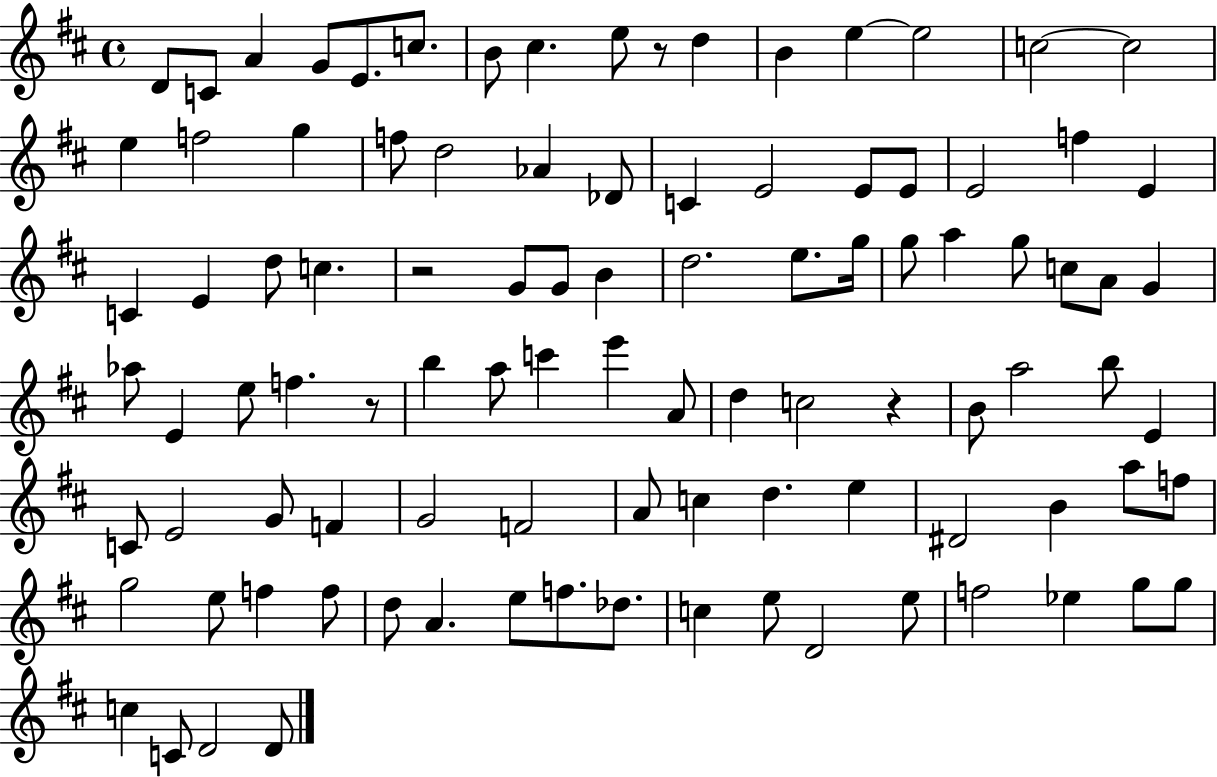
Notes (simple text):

D4/e C4/e A4/q G4/e E4/e. C5/e. B4/e C#5/q. E5/e R/e D5/q B4/q E5/q E5/h C5/h C5/h E5/q F5/h G5/q F5/e D5/h Ab4/q Db4/e C4/q E4/h E4/e E4/e E4/h F5/q E4/q C4/q E4/q D5/e C5/q. R/h G4/e G4/e B4/q D5/h. E5/e. G5/s G5/e A5/q G5/e C5/e A4/e G4/q Ab5/e E4/q E5/e F5/q. R/e B5/q A5/e C6/q E6/q A4/e D5/q C5/h R/q B4/e A5/h B5/e E4/q C4/e E4/h G4/e F4/q G4/h F4/h A4/e C5/q D5/q. E5/q D#4/h B4/q A5/e F5/e G5/h E5/e F5/q F5/e D5/e A4/q. E5/e F5/e. Db5/e. C5/q E5/e D4/h E5/e F5/h Eb5/q G5/e G5/e C5/q C4/e D4/h D4/e